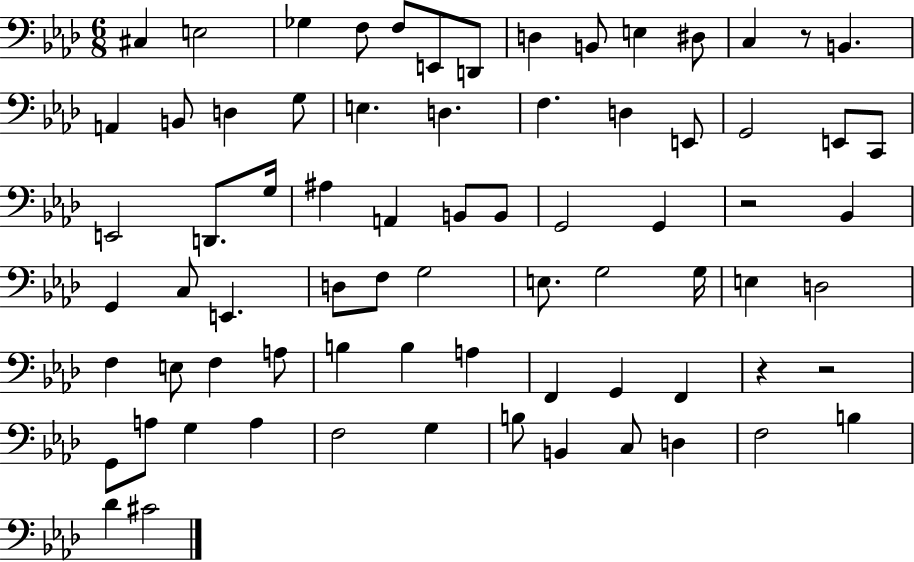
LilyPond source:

{
  \clef bass
  \numericTimeSignature
  \time 6/8
  \key aes \major
  cis4 e2 | ges4 f8 f8 e,8 d,8 | d4 b,8 e4 dis8 | c4 r8 b,4. | \break a,4 b,8 d4 g8 | e4. d4. | f4. d4 e,8 | g,2 e,8 c,8 | \break e,2 d,8. g16 | ais4 a,4 b,8 b,8 | g,2 g,4 | r2 bes,4 | \break g,4 c8 e,4. | d8 f8 g2 | e8. g2 g16 | e4 d2 | \break f4 e8 f4 a8 | b4 b4 a4 | f,4 g,4 f,4 | r4 r2 | \break g,8 a8 g4 a4 | f2 g4 | b8 b,4 c8 d4 | f2 b4 | \break des'4 cis'2 | \bar "|."
}